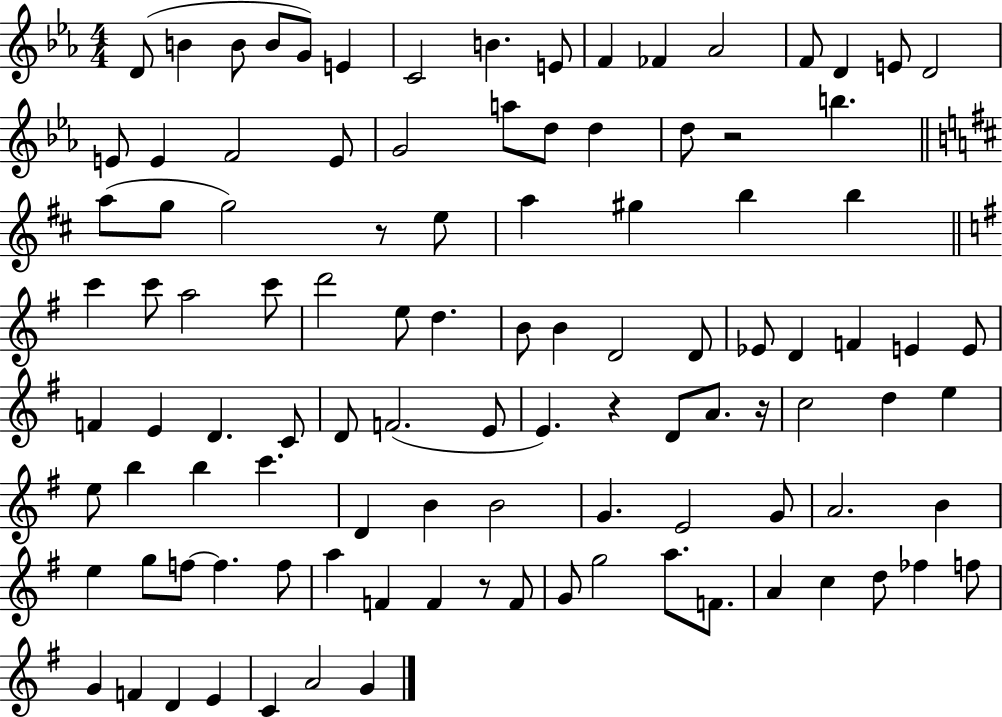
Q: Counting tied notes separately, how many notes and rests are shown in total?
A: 105